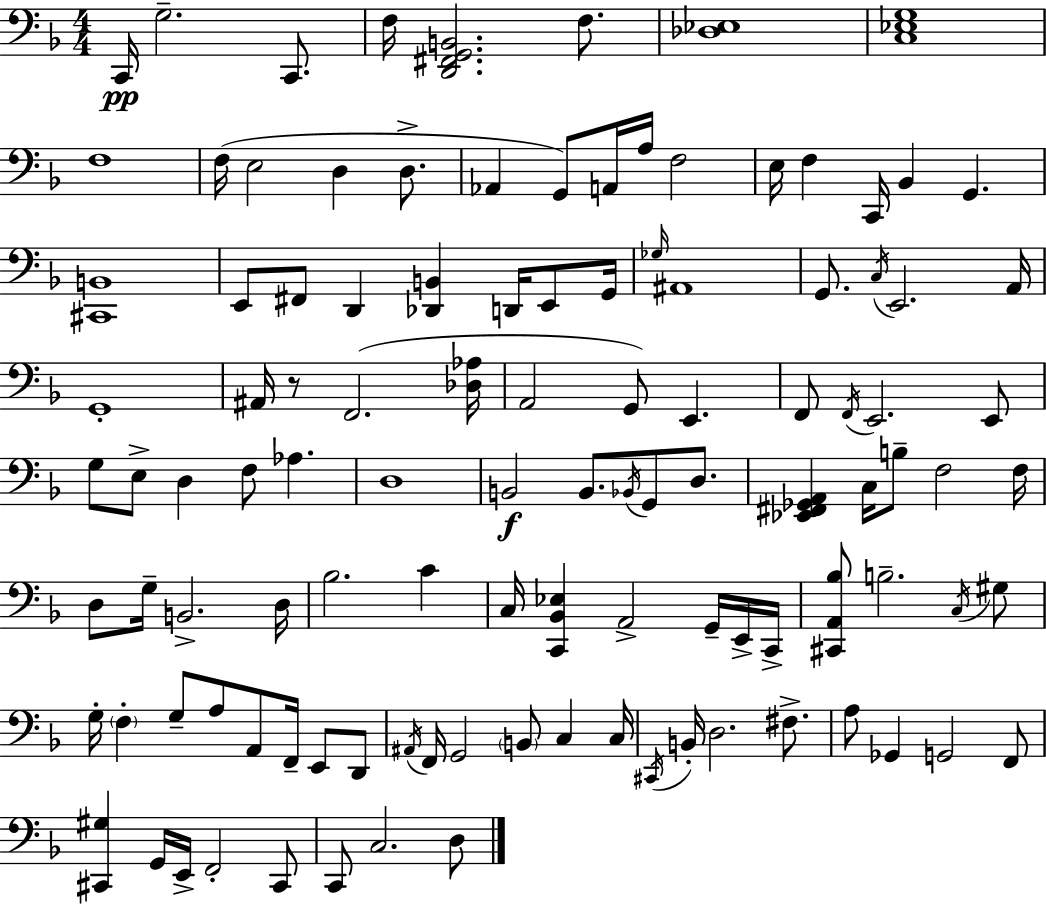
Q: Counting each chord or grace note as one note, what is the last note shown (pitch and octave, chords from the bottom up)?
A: D3